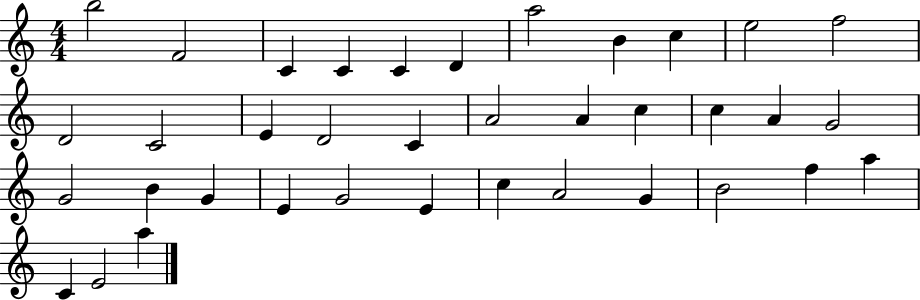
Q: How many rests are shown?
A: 0